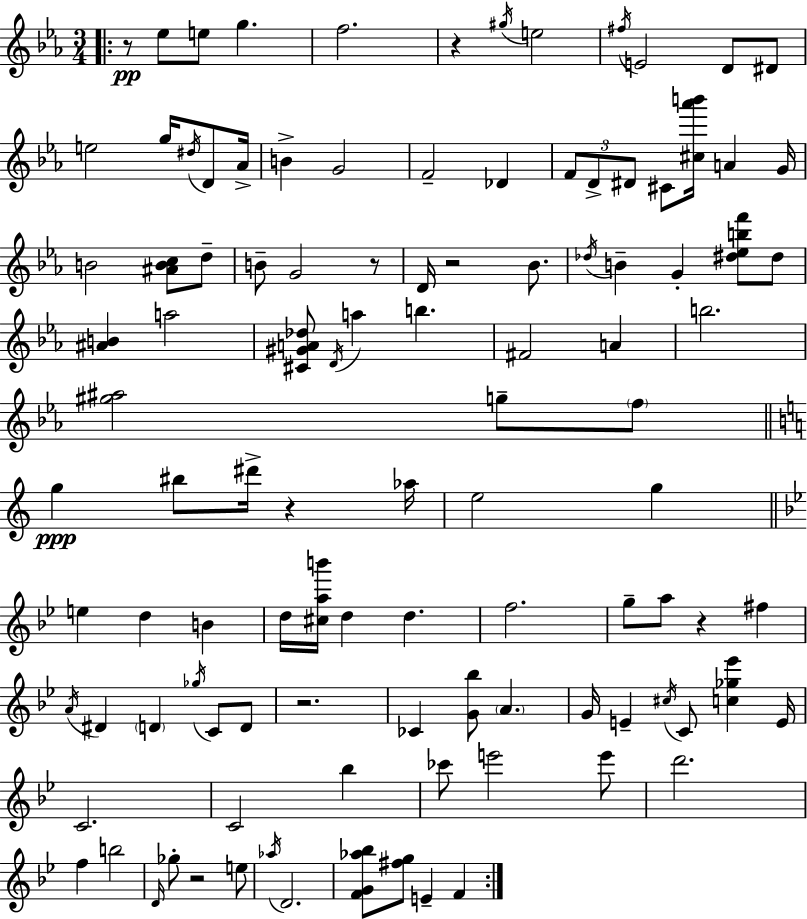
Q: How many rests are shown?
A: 8